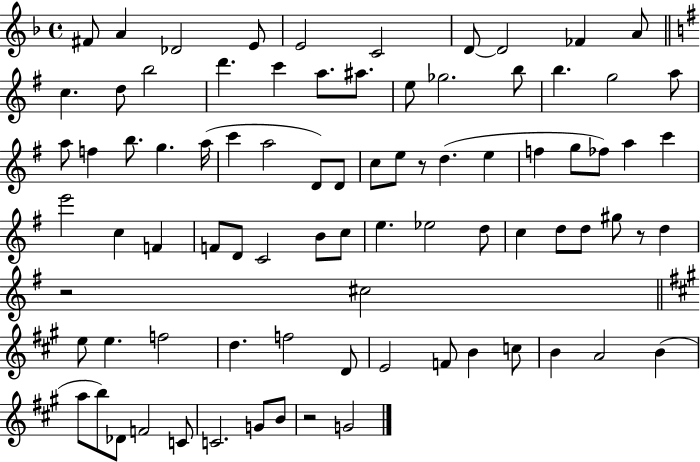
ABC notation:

X:1
T:
M:C
L:1/8
K:F
^F A2 _D4 E | E4 C4 | D- D4 _F2 A ||
K:G
c3 d b4 | d'3 c'2 a3/2 ^a3/2 | e _g6 b | b3 g4 a |
a =f2 b3/2 g3 (a/2 | c'2 a4 D) D | c e z (d3 e2 | =f2 g _f) a2 c'2 |
e'4 c2 =F2 | =F D C4 B c | e3 _e4 d | c2 d d ^g z d2 |
z4 ^c4 ||
K:A
e e3 =f4 | d3 =f4 D | E4 =F B2 =c | B2 A4 (B2 |
a b) _D =F4 =C | =C6 =G B | z4 =G4 |]